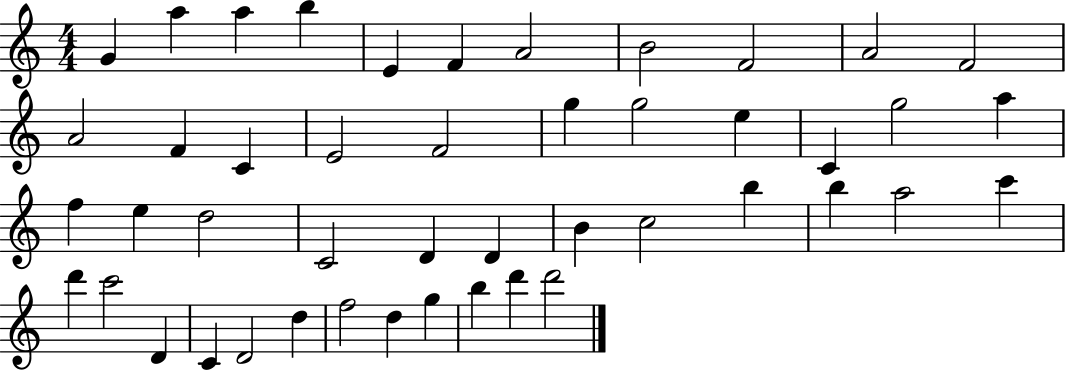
X:1
T:
M:4/4
L:1/8
K:C
G2 a2 a2 b2 | E2 F2 A4 | B4 F4 | A4 F4 |
A4 F2 C2 | E4 F4 | g2 g4 e2 | C2 g4 a2 |
f2 e2 d4 | C4 D2 D2 | B2 c4 b2 | b2 a4 c'2 |
d'2 c'4 D2 | C2 D4 d2 | f4 d2 g2 | b2 d'2 d'4 |]